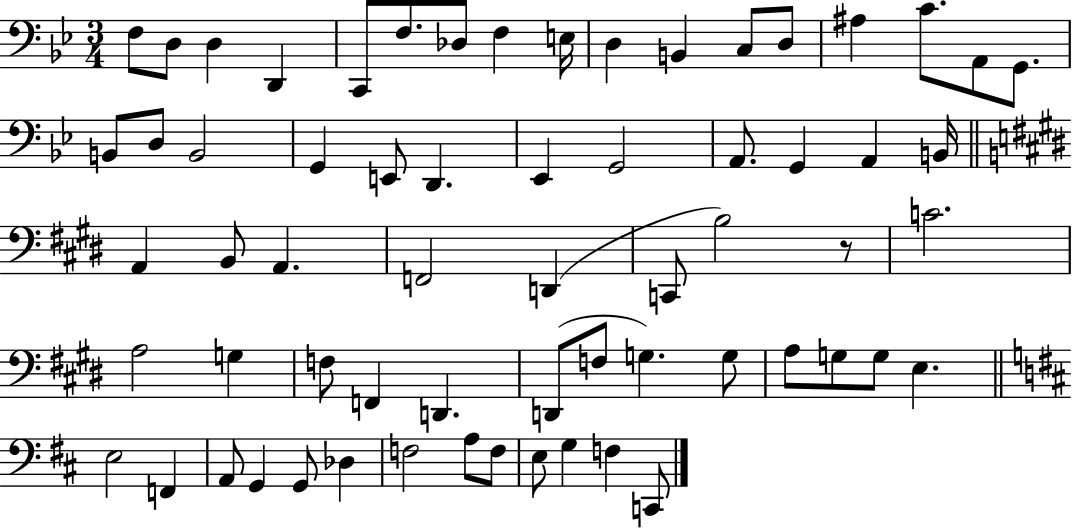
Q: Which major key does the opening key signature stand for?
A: Bb major